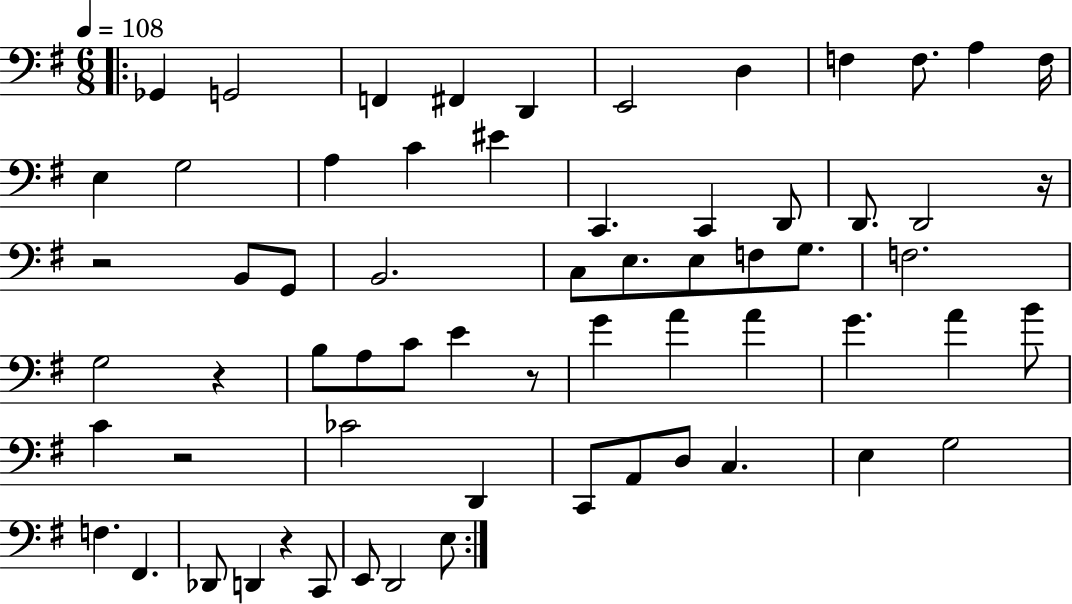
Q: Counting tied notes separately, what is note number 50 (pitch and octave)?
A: G3